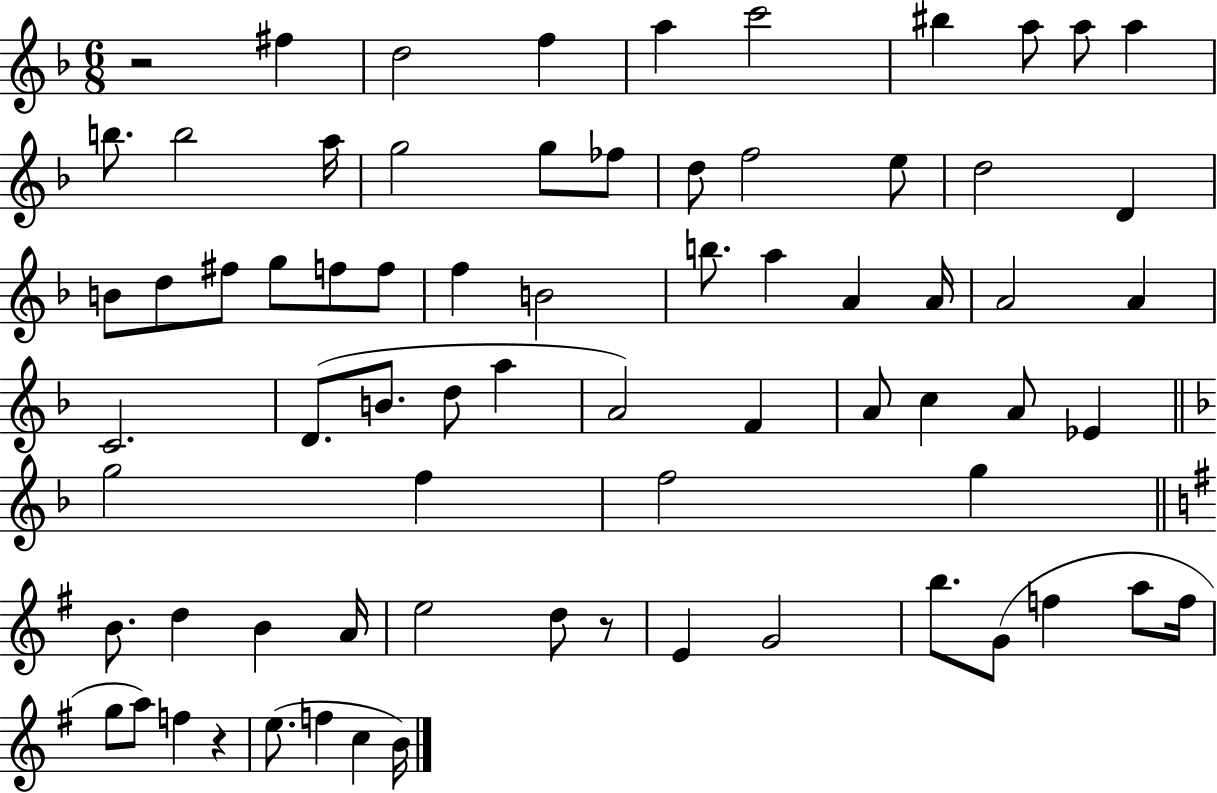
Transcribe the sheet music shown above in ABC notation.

X:1
T:
M:6/8
L:1/8
K:F
z4 ^f2 | d4 f2 | a2 c'4 | ^b2 a a a2 |
=b3/2 =b4 a/2 | g4 g _f | d f4 e | d4 D2 |
=B d ^f g =f =f | f2 =B4 | =b3/2 a2 A2 A/2 | A4 A2 |
C6 | (D3/2 =B3/2 d a2 | A4) F2 | A c2 A _E2 ||
K:F
g4 f2 | f4 g2 ||
K:Em
B3/2 d2 B2 A/2 | e4 d z | E2 G4 | b3/2 (G =f2 a =f/2 |
g a) =f2 z2 | (e3/2 =f2 c2 B/2) |]